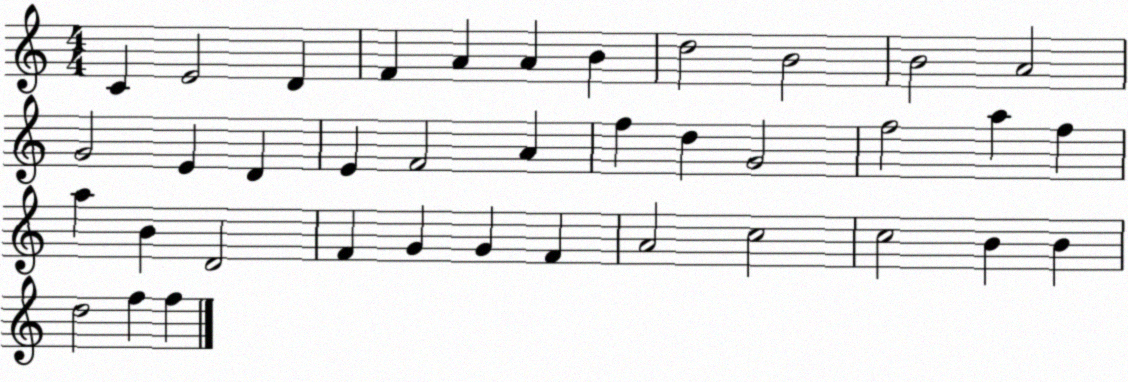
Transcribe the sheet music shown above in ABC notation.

X:1
T:
M:4/4
L:1/8
K:C
C2 E4 D2 | F2 A2 A2 B2 | d4 B4 | B4 A4 |
G4 E2 D2 | E2 F4 A2 | f2 d2 G4 | f4 a2 f2 |
a2 B2 D4 | F2 G2 G2 F2 | A4 c4 | c4 B2 B2 |
d4 f2 f2 |]